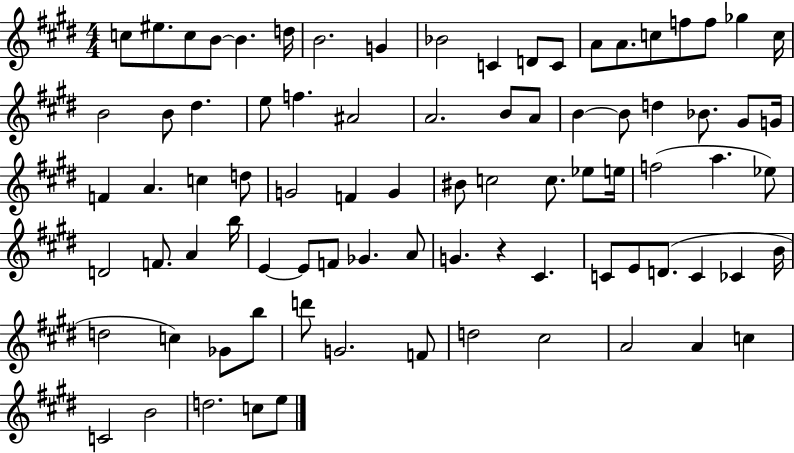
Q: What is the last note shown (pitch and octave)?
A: E5